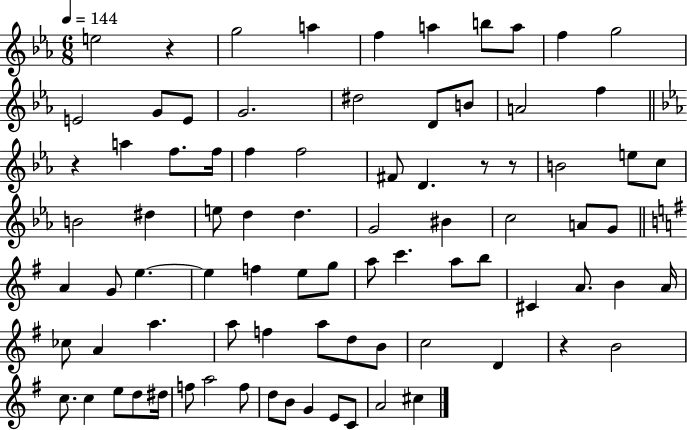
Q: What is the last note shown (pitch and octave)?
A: C#5